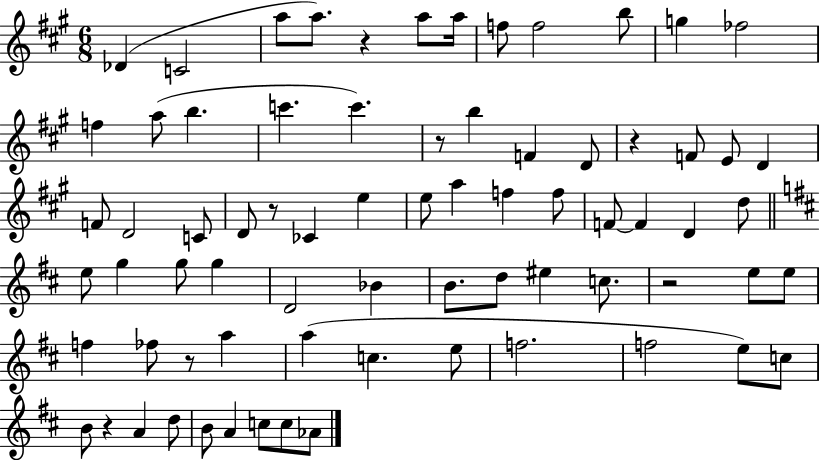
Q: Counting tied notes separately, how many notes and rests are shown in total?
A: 73